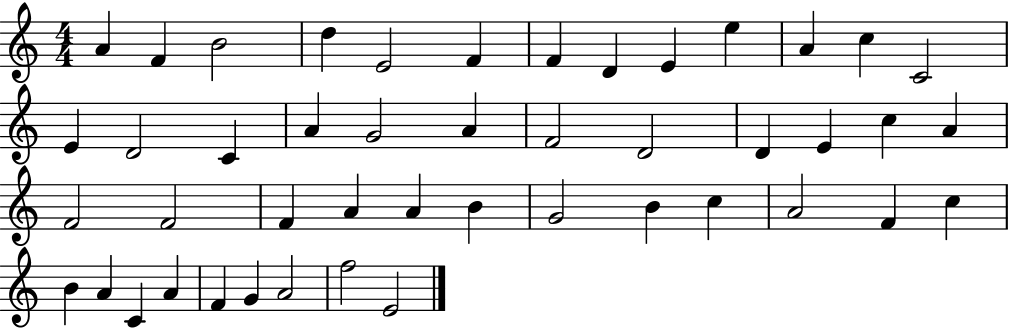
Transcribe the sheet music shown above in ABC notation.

X:1
T:
M:4/4
L:1/8
K:C
A2 F2 B4 | d2 E4 F2 | F2 D2 E2 e2 | A2 c2 C4 |
E2 D4 C2 | A2 G4 A2 | F4 D4 | D2 E2 c2 A2 |
F4 F4 | F2 A2 A2 B2 | G4 B2 c2 | A4 F2 c2 |
B2 A2 C2 A2 | F2 G2 A4 | f4 E4 |]